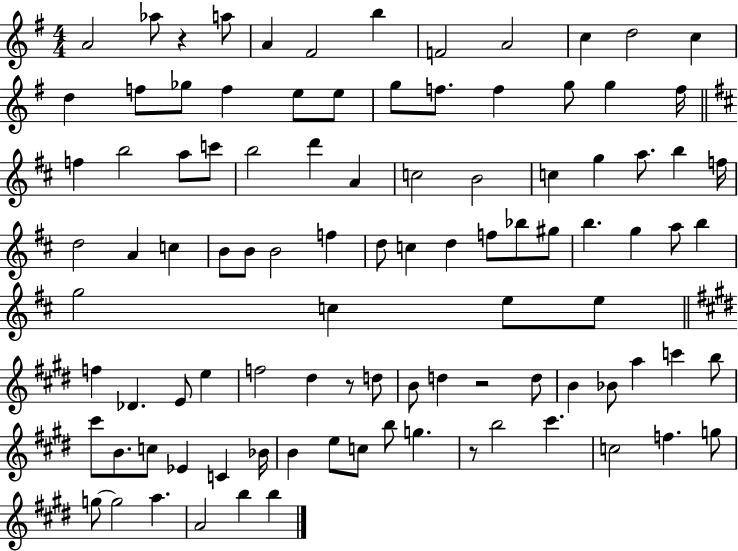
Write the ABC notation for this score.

X:1
T:
M:4/4
L:1/8
K:G
A4 _a z2 =a | A2 F4 b2 | =F4 A4 | c2 d4 c2 |
d2 =f _g =f2 e e | g =f3/2 =f2 g g2 =f/2 ||
K:D
=f2 b4 a =c' | b4 d'2 A2 | =c4 B4 | =c2 g2 a3/2 b2 =f/2 |
d4 A2 =c2 | B B B4 =f2 | d =c2 d2 =f _b ^g | b3 g2 a b2 |
g4 =c2 e e ||
K:E
=f2 _D3 E e2 | =f4 d2 z =d | B =d2 z4 =d | B2 _B a2 =c'2 =b |
c' B3/2 =c _E2 =C2 _B/2 | B2 e =c b =g3 | z b4 c'3 | =c4 =f3 =g |
=g- =g4 a3 | A4 b2 b2 |]